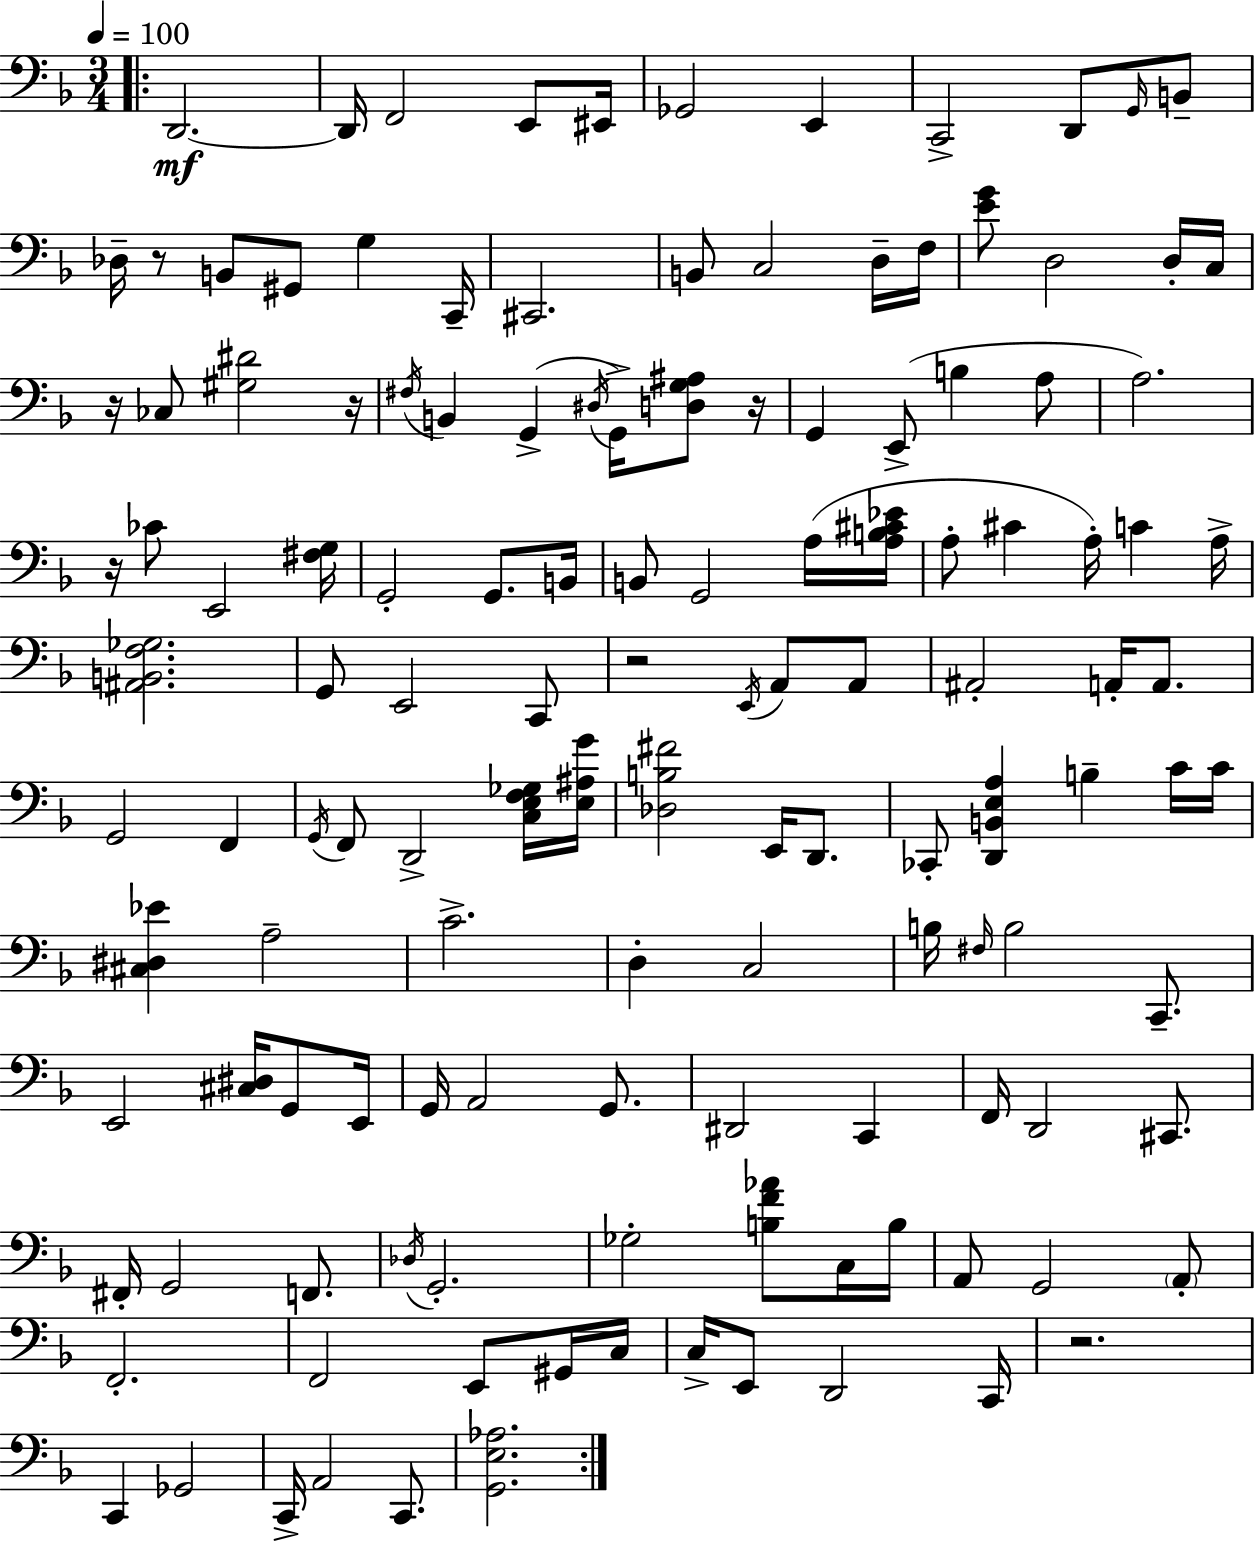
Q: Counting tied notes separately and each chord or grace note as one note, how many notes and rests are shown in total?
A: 133